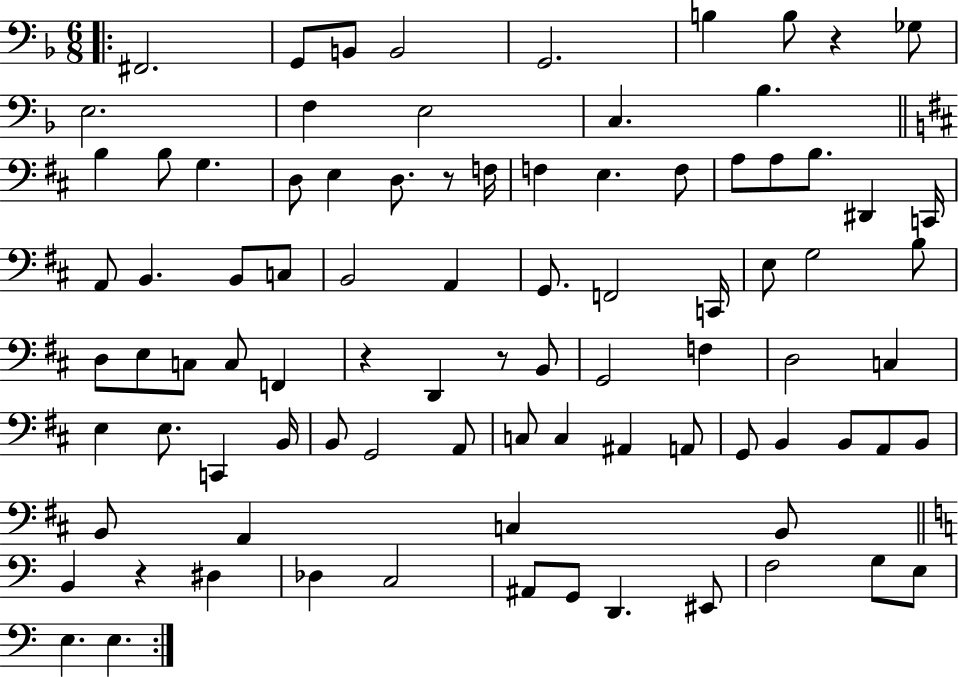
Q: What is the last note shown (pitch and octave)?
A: E3